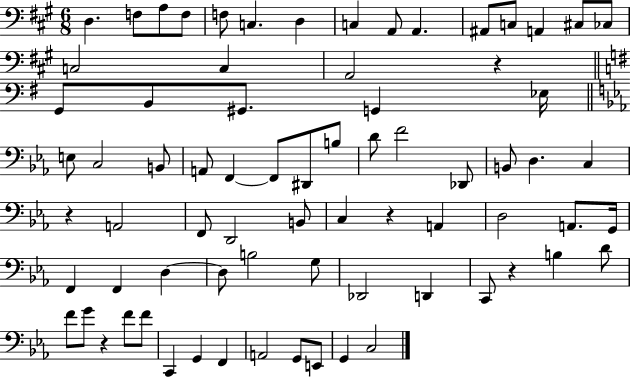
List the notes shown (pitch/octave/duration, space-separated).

D3/q. F3/e A3/e F3/e F3/e C3/q. D3/q C3/q A2/e A2/q. A#2/e C3/e A2/q C#3/e Cb3/e C3/h C3/q A2/h R/q G2/e B2/e G#2/e. G2/q Eb3/s E3/e C3/h B2/e A2/e F2/q F2/e D#2/e B3/e D4/e F4/h Db2/e B2/e D3/q. C3/q R/q A2/h F2/e D2/h B2/e C3/q R/q A2/q D3/h A2/e. G2/s F2/q F2/q D3/q D3/e B3/h G3/e Db2/h D2/q C2/e R/q B3/q D4/e F4/e G4/e R/q F4/e F4/e C2/q G2/q F2/q A2/h G2/e E2/e G2/q C3/h